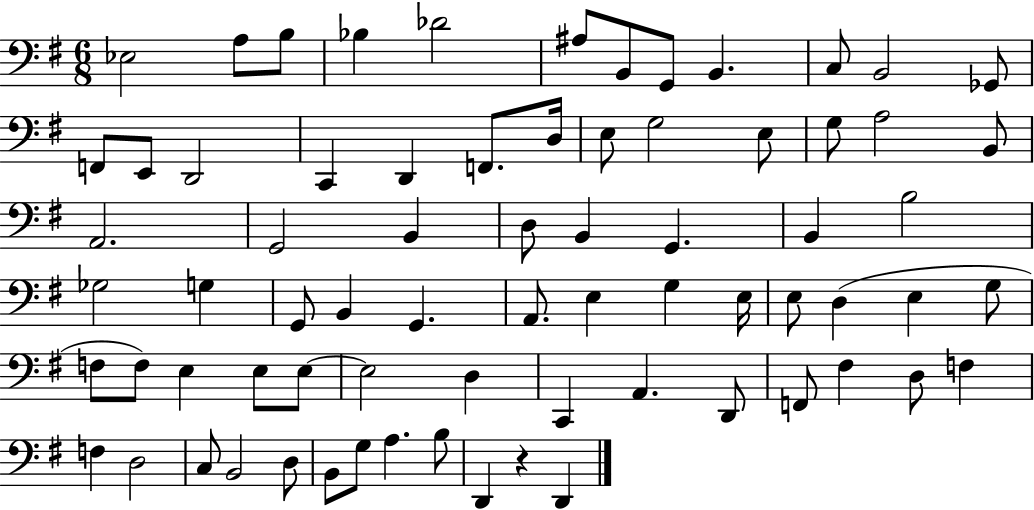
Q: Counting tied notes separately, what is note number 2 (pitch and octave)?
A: A3